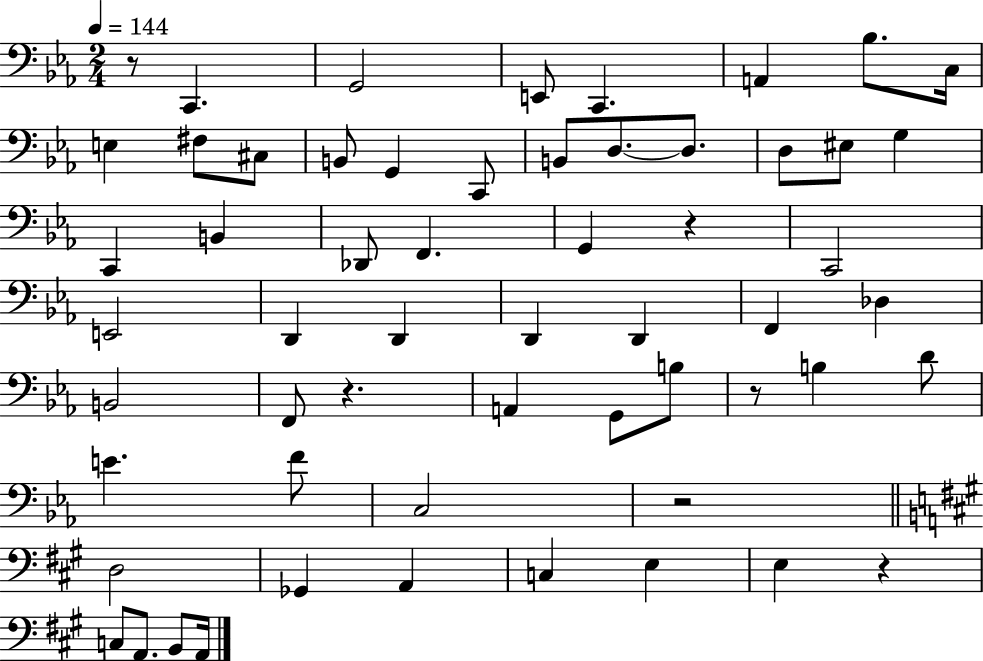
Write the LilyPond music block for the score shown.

{
  \clef bass
  \numericTimeSignature
  \time 2/4
  \key ees \major
  \tempo 4 = 144
  r8 c,4. | g,2 | e,8 c,4. | a,4 bes8. c16 | \break e4 fis8 cis8 | b,8 g,4 c,8 | b,8 d8.~ d8. | d8 eis8 g4 | \break c,4 b,4 | des,8 f,4. | g,4 r4 | c,2 | \break e,2 | d,4 d,4 | d,4 d,4 | f,4 des4 | \break b,2 | f,8 r4. | a,4 g,8 b8 | r8 b4 d'8 | \break e'4. f'8 | c2 | r2 | \bar "||" \break \key a \major d2 | ges,4 a,4 | c4 e4 | e4 r4 | \break c8 a,8. b,8 a,16 | \bar "|."
}